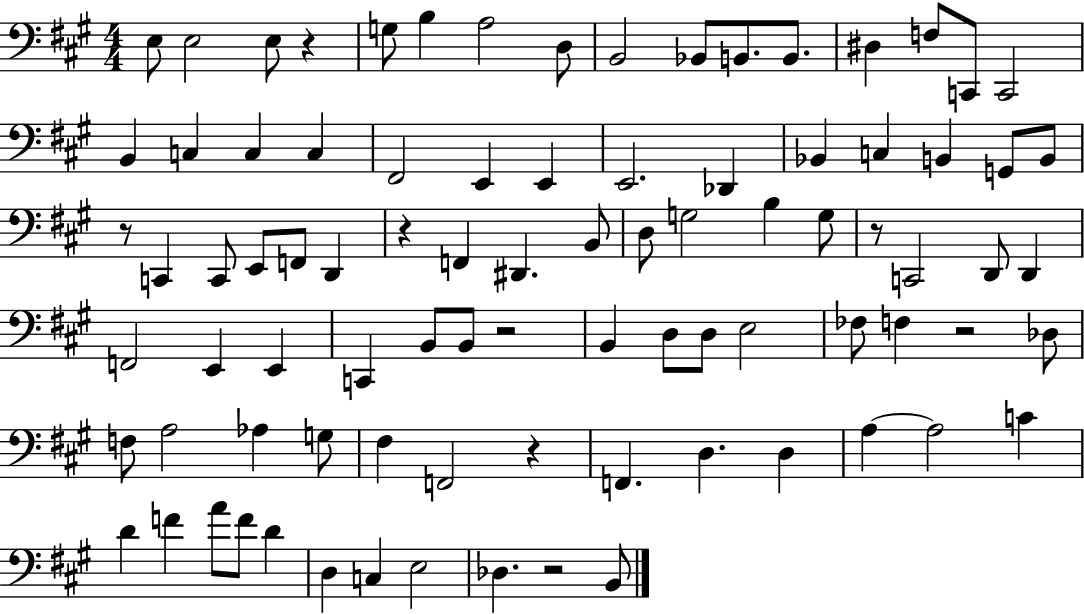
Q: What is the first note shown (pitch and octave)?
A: E3